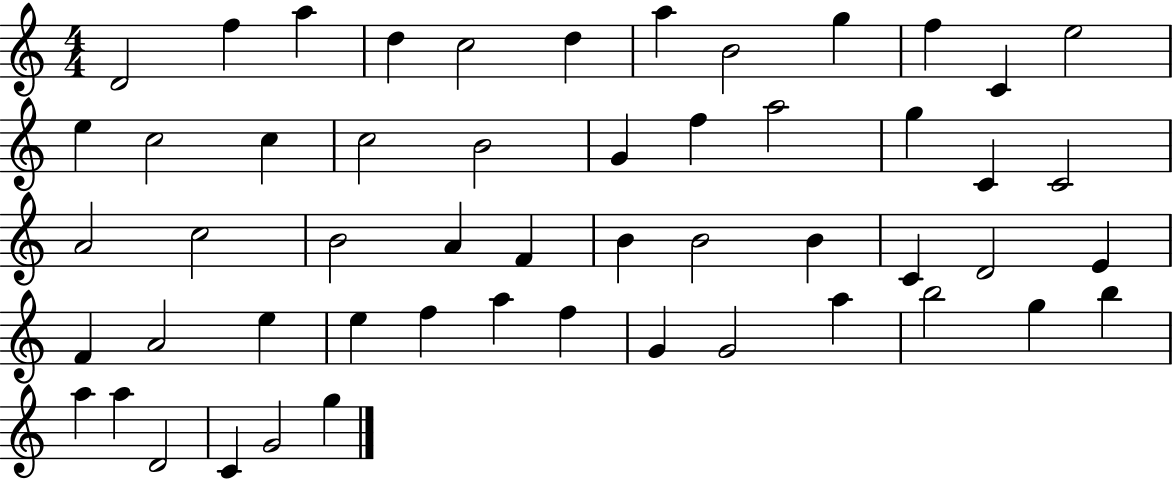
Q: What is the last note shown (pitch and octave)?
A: G5